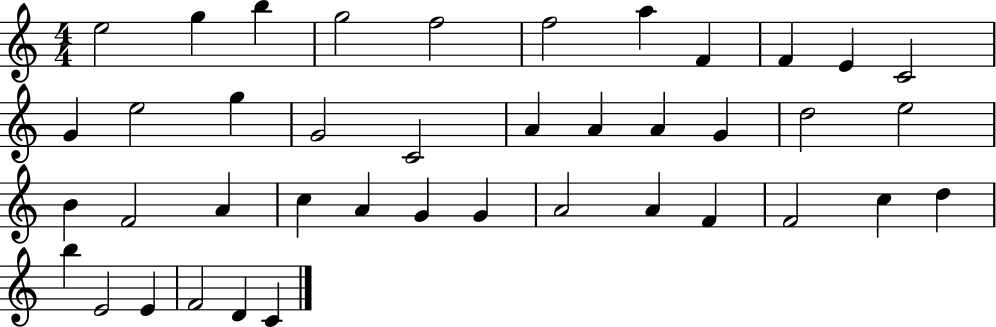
{
  \clef treble
  \numericTimeSignature
  \time 4/4
  \key c \major
  e''2 g''4 b''4 | g''2 f''2 | f''2 a''4 f'4 | f'4 e'4 c'2 | \break g'4 e''2 g''4 | g'2 c'2 | a'4 a'4 a'4 g'4 | d''2 e''2 | \break b'4 f'2 a'4 | c''4 a'4 g'4 g'4 | a'2 a'4 f'4 | f'2 c''4 d''4 | \break b''4 e'2 e'4 | f'2 d'4 c'4 | \bar "|."
}